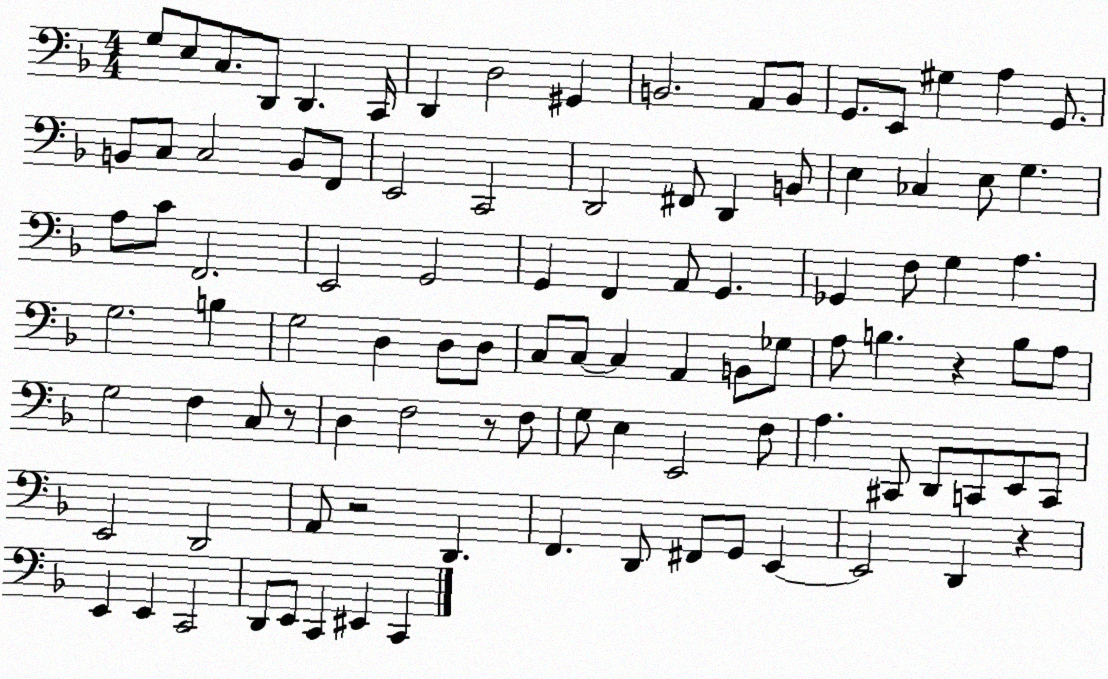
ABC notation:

X:1
T:
M:4/4
L:1/8
K:F clef=bass
G, E, C,3/2 D,, D,,3 C,,/2 | D,,2 D,4 ^G,,2 | =B,,6 A,, =B,, | G,,3/2 E,, ^G,2 A,2 =G,,3/2 |
=B,, C, C,4 =B,, F,, | E,,4 C,,4 | D,,4 ^F,, D,,2 =B,, | E,2 _C,2 E, G,3 |
A, C F,,6 | E,,4 G,,4 | G,,2 F,,2 A,, G,,3 | _G,,2 F, =G,2 A,3 |
G,6 =B,2 | G,4 D,2 D, D, | C, C,- C,2 A,,2 =B,, _G, | A, =B,3 z2 =B, A, |
G,4 F,2 C, z | D,2 F,4 z F, | G, E,2 E,,4 F, | A,3 ^C,, D,, =C,, E,, =C,, |
E,,4 D,,4 | A,, z4 D,,3 | F,,3 D,, ^F,, G,, E,,2- | E,,4 D,,2 z2 |
E,,2 E,,2 C,,4 | D,, E,, C,,2 ^E,,2 C,,2 |]